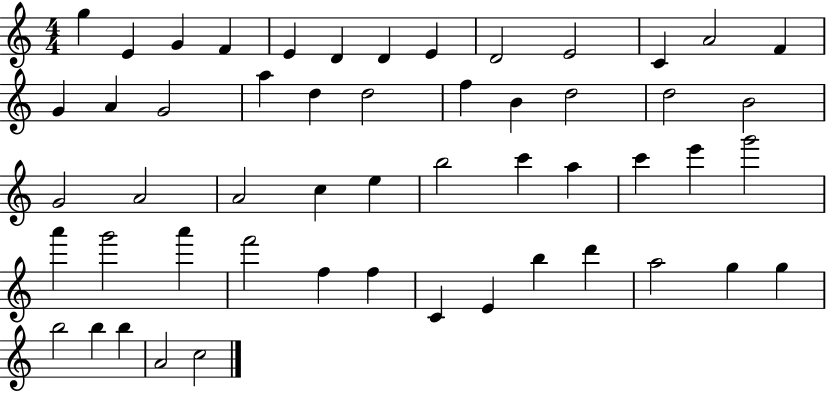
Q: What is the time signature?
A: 4/4